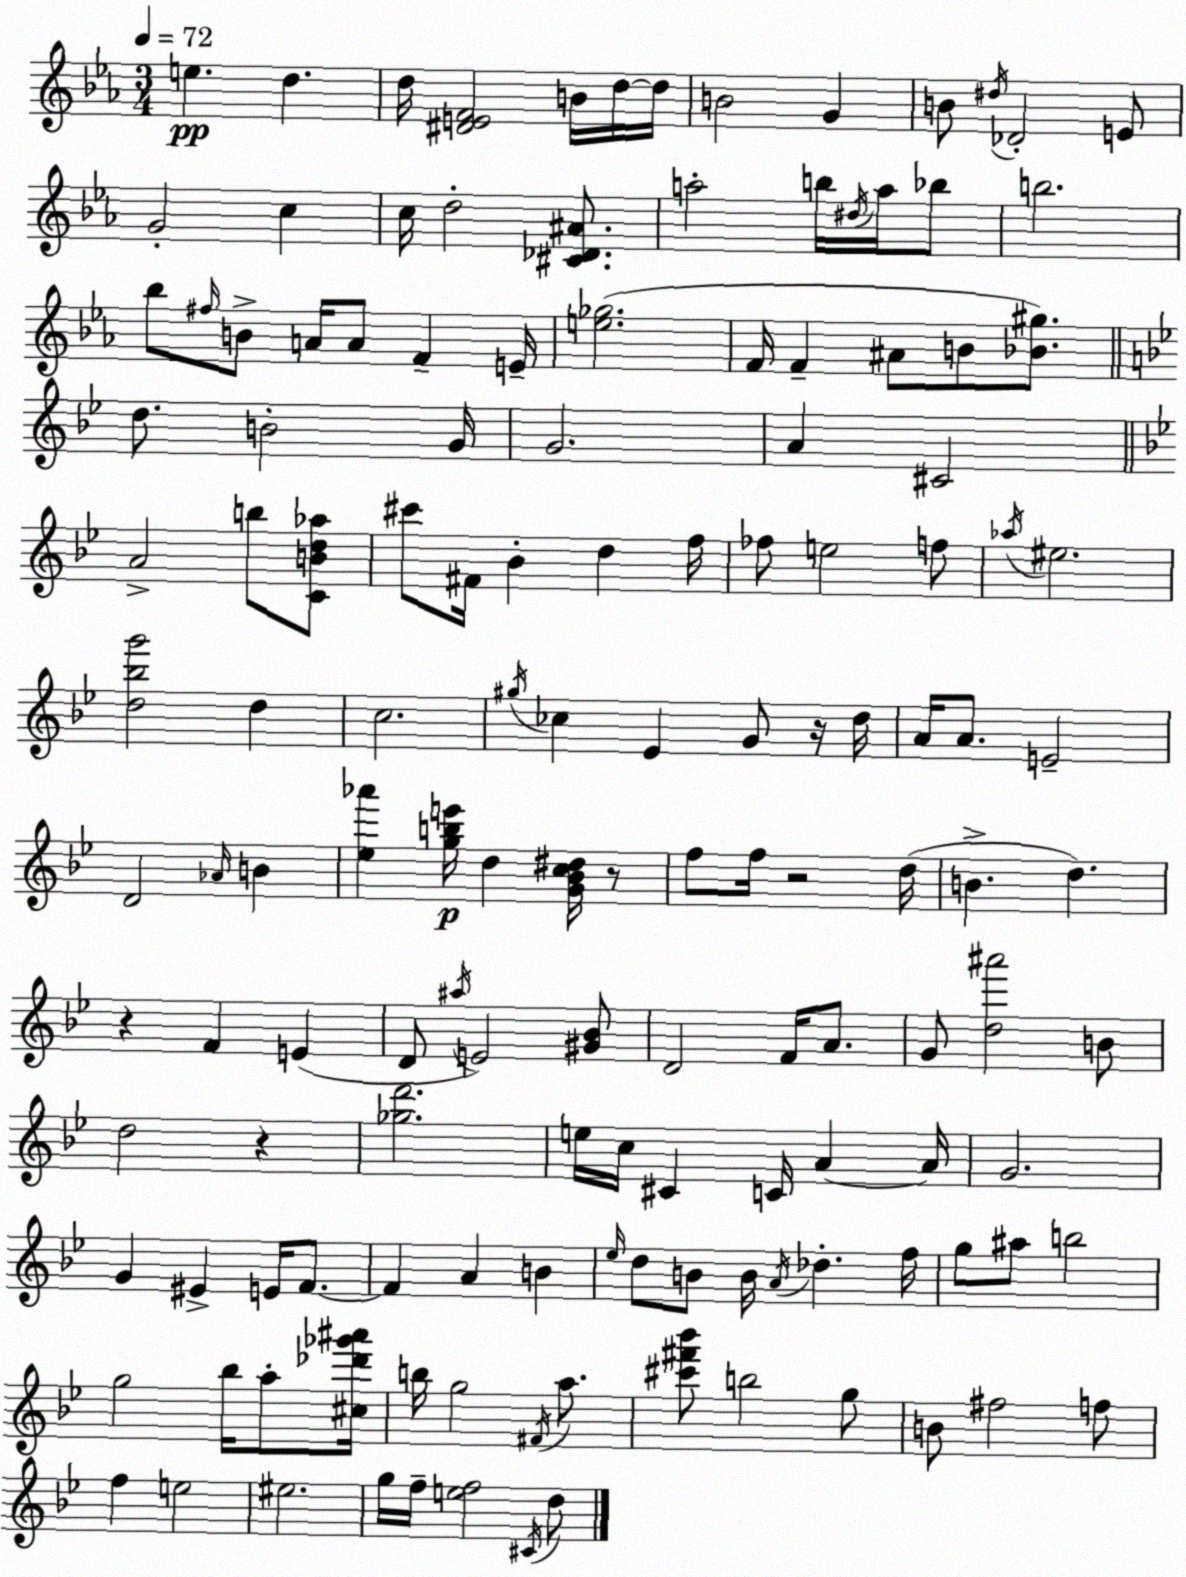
X:1
T:
M:3/4
L:1/8
Q:1/4=72
K:Eb
!pp!=e3 d3 | d/2 [^D=EF]4 =B/2 =d/2- =d/2 | =B4 G2 | =B {/^d/2} ._D4 =E |
.G4 c2 | c/2 .d4 [^C_D^A]3/2 | .=a4 =b/2 {/^d/2} =a/2 _b | =b6 |
b {^f/2} !accent!=B =A/2 =A !tenuto!=F2 !tenuto!=E/2 | ([=e_g]6 | F/2 !tenuto!F2 ^A =B [_B^g]3/2) ||
K:Bb
d3/2 .=B4 G/2 | G6 | A2 ^C4 ||
K:Bb
!accent!A4 =b [C=Bd_a] | ^c' ^F/2 .B2 d2 =f/2 | _f =e4 =f | {/_a/2} ^e6 |
[dbg']4 d2 | c6 | {/^g/2} _c2 E2 =G z/2 d/2 | A/2 A3/2 !tenuto!=E4 |
D4 {_A/2} =B2 | [e_a']2 !p![g=b=e']/2 d2 [G_Bc^d]/2 z | f f/2 z4 (d/2 | !accent!=B3 d3) |
z2 F2 (=E2 | D {/^a/2} =E4) [^GB] | D4 F/2 A3/2 | G [d^a']4 =B |
d4 z2 | [_gd']6 | =e/2 c/2 ^C2 =C/2 A2- A/2 | G6 |
G2 !accent!^E2 =E/2 F3/2- | F2 A2 =B2 | {e/2} d =B =B/2 {/A/2} ._d3 f/2 | g ^a =b4 |
g4 b/2 .a [^c_d'_g'^a']/2 | =b/2 g4 {/^F/2} a3/2 | [^c'^f'b'] =b4 g | =B ^f4 =f |
f2 =e4 | ^e6 | g/2 !tenuto!f/2 [=ef]4 {/^C/2} d |]